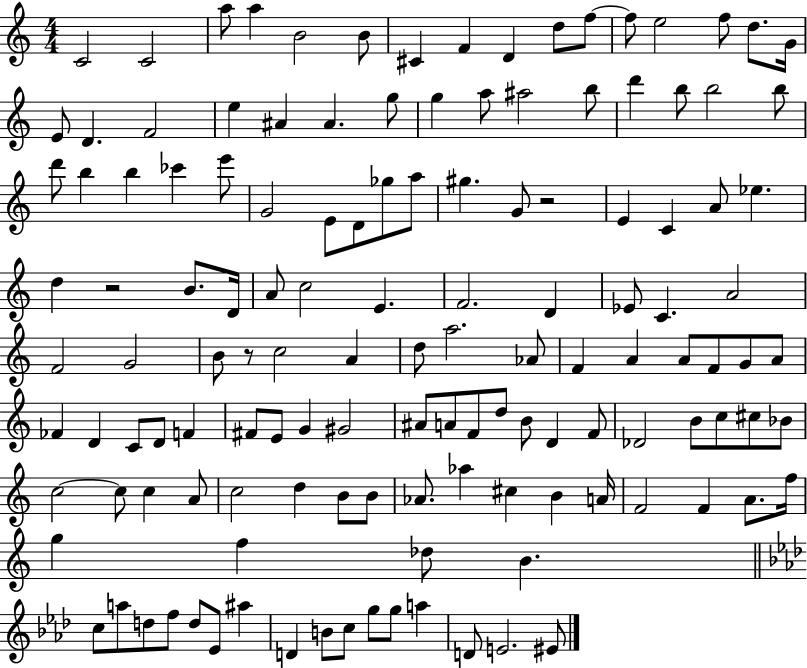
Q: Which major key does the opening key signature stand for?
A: C major